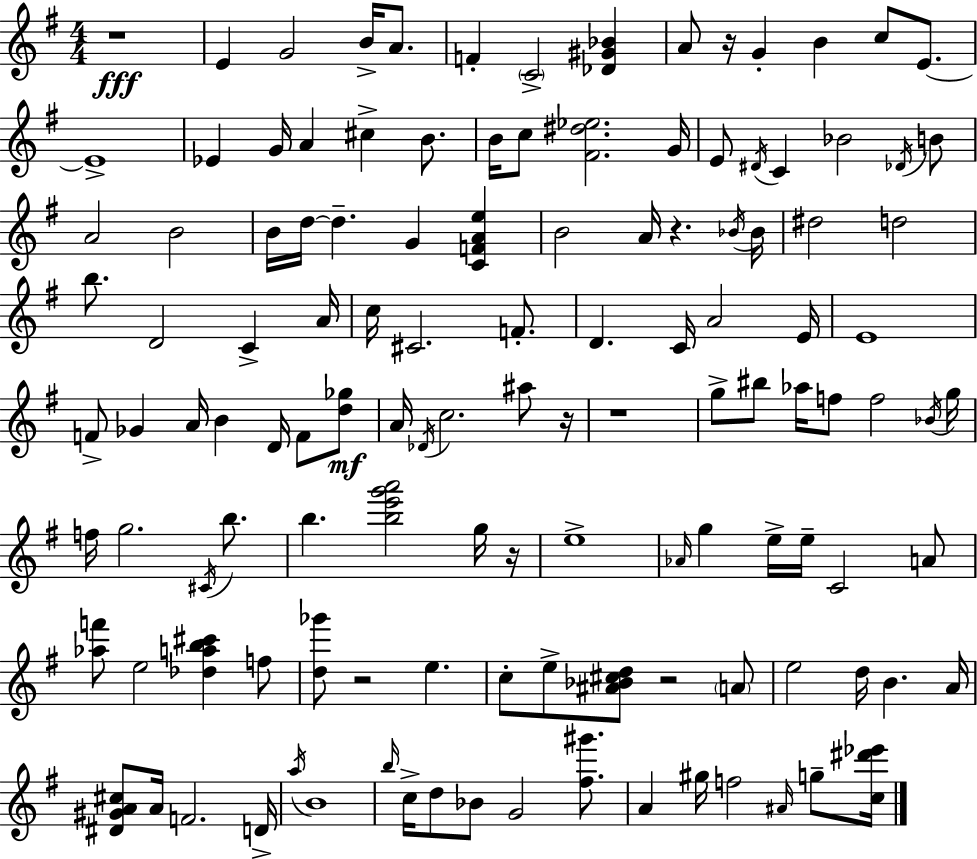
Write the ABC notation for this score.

X:1
T:
M:4/4
L:1/8
K:G
!fff!z8 | E2 G4 !accent!B/2 A3/2 | .=F2 !accent!C4 [_D^G_B]2 | A z/2 .G2 B2 c E3/2- |
!accent!E8 | _E2 G/2 A2 !accent!^c2 B3/2 | B/2 c [F^d_e]6 G/2 | E {/^D/2} C2 _B4 {/_D/2} =B |
A4 B4 | B/2 d/2- !tenuto!d3 G2 [C=FAe]2 | B4 A/2 z3 {/_B/2} _B/2 | ^d4 =d4 |
b3/2 D4 !accent!C2 A/2 | c/2 ^C6 .=F3/2 | D3 C/2 A4 E/2 | E8 |
!accent!=F _G2 A/2 B2 D/2 =F !mf![d_g] | A/2 {/_D/2} c6 ^a z/2 | z8 | !accent!g ^b _a/2 =f =f4 {/_B/2} g/2 |
=f/2 g6 {/^C/2} b3/2 | b3 [be'g'a']4 g/2 z/2 | !accent!e8 | {_A/2} g2 !accent!e/2 !tenuto!e/2 C4 =A |
[_a=f'] e4 [_d=ab^c']2 =f | [d_g'] z4 e3 | .c !accent!e [^A_B^cd] z4 =A | e4 d/2 B3 A/2 |
[^D^GA^c] A/2 =F6 !accent!=D/2 | {/a/2} B8 | {b/2} !accent!c/2 d _B G4 [f^g']3/2 | A2 ^g/2 =f4 {^A/2} !tenuto!=g [c^d'_e']/2 |]